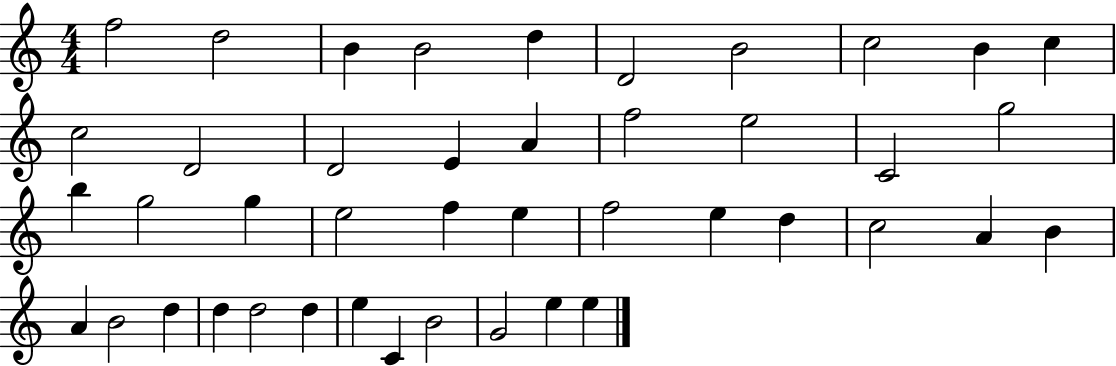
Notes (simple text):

F5/h D5/h B4/q B4/h D5/q D4/h B4/h C5/h B4/q C5/q C5/h D4/h D4/h E4/q A4/q F5/h E5/h C4/h G5/h B5/q G5/h G5/q E5/h F5/q E5/q F5/h E5/q D5/q C5/h A4/q B4/q A4/q B4/h D5/q D5/q D5/h D5/q E5/q C4/q B4/h G4/h E5/q E5/q